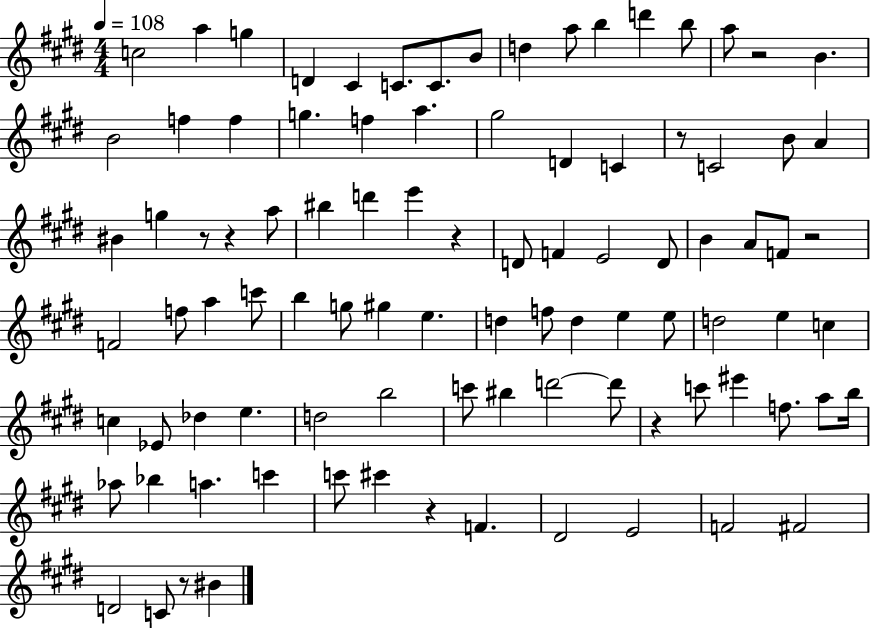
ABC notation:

X:1
T:
M:4/4
L:1/8
Q:1/4=108
K:E
=c4 a2 =g2 | =D2 C2 =C3/2 =C3/2 B | =d2 a b2 =d'2 b | a z4 B3 |
B4 =f2 =f2 | =g3 =f2 a3 | g4 =D2 =C2 | z =C4 B A2 |
^B2 =g2 z z2 a | ^b2 =d'2 e'2 z2 | =D =F2 E4 =D | B2 A =F z4 |
=F4 =f a2 =c' | b2 =g ^g2 e3 | =d2 =f =d2 e2 e | =d4 e2 =c2 |
=c2 _E _d2 =e3 | =d4 b4 | =c' ^b2 =d'4- =d' | z2 =c' ^e'2 =f3/2 a b/2 |
_a _b2 =a3 =c'2 | =c' ^c'2 z2 =F3 | D4 E4 | =F4 ^F4 |
=D4 =C z ^B2 |]